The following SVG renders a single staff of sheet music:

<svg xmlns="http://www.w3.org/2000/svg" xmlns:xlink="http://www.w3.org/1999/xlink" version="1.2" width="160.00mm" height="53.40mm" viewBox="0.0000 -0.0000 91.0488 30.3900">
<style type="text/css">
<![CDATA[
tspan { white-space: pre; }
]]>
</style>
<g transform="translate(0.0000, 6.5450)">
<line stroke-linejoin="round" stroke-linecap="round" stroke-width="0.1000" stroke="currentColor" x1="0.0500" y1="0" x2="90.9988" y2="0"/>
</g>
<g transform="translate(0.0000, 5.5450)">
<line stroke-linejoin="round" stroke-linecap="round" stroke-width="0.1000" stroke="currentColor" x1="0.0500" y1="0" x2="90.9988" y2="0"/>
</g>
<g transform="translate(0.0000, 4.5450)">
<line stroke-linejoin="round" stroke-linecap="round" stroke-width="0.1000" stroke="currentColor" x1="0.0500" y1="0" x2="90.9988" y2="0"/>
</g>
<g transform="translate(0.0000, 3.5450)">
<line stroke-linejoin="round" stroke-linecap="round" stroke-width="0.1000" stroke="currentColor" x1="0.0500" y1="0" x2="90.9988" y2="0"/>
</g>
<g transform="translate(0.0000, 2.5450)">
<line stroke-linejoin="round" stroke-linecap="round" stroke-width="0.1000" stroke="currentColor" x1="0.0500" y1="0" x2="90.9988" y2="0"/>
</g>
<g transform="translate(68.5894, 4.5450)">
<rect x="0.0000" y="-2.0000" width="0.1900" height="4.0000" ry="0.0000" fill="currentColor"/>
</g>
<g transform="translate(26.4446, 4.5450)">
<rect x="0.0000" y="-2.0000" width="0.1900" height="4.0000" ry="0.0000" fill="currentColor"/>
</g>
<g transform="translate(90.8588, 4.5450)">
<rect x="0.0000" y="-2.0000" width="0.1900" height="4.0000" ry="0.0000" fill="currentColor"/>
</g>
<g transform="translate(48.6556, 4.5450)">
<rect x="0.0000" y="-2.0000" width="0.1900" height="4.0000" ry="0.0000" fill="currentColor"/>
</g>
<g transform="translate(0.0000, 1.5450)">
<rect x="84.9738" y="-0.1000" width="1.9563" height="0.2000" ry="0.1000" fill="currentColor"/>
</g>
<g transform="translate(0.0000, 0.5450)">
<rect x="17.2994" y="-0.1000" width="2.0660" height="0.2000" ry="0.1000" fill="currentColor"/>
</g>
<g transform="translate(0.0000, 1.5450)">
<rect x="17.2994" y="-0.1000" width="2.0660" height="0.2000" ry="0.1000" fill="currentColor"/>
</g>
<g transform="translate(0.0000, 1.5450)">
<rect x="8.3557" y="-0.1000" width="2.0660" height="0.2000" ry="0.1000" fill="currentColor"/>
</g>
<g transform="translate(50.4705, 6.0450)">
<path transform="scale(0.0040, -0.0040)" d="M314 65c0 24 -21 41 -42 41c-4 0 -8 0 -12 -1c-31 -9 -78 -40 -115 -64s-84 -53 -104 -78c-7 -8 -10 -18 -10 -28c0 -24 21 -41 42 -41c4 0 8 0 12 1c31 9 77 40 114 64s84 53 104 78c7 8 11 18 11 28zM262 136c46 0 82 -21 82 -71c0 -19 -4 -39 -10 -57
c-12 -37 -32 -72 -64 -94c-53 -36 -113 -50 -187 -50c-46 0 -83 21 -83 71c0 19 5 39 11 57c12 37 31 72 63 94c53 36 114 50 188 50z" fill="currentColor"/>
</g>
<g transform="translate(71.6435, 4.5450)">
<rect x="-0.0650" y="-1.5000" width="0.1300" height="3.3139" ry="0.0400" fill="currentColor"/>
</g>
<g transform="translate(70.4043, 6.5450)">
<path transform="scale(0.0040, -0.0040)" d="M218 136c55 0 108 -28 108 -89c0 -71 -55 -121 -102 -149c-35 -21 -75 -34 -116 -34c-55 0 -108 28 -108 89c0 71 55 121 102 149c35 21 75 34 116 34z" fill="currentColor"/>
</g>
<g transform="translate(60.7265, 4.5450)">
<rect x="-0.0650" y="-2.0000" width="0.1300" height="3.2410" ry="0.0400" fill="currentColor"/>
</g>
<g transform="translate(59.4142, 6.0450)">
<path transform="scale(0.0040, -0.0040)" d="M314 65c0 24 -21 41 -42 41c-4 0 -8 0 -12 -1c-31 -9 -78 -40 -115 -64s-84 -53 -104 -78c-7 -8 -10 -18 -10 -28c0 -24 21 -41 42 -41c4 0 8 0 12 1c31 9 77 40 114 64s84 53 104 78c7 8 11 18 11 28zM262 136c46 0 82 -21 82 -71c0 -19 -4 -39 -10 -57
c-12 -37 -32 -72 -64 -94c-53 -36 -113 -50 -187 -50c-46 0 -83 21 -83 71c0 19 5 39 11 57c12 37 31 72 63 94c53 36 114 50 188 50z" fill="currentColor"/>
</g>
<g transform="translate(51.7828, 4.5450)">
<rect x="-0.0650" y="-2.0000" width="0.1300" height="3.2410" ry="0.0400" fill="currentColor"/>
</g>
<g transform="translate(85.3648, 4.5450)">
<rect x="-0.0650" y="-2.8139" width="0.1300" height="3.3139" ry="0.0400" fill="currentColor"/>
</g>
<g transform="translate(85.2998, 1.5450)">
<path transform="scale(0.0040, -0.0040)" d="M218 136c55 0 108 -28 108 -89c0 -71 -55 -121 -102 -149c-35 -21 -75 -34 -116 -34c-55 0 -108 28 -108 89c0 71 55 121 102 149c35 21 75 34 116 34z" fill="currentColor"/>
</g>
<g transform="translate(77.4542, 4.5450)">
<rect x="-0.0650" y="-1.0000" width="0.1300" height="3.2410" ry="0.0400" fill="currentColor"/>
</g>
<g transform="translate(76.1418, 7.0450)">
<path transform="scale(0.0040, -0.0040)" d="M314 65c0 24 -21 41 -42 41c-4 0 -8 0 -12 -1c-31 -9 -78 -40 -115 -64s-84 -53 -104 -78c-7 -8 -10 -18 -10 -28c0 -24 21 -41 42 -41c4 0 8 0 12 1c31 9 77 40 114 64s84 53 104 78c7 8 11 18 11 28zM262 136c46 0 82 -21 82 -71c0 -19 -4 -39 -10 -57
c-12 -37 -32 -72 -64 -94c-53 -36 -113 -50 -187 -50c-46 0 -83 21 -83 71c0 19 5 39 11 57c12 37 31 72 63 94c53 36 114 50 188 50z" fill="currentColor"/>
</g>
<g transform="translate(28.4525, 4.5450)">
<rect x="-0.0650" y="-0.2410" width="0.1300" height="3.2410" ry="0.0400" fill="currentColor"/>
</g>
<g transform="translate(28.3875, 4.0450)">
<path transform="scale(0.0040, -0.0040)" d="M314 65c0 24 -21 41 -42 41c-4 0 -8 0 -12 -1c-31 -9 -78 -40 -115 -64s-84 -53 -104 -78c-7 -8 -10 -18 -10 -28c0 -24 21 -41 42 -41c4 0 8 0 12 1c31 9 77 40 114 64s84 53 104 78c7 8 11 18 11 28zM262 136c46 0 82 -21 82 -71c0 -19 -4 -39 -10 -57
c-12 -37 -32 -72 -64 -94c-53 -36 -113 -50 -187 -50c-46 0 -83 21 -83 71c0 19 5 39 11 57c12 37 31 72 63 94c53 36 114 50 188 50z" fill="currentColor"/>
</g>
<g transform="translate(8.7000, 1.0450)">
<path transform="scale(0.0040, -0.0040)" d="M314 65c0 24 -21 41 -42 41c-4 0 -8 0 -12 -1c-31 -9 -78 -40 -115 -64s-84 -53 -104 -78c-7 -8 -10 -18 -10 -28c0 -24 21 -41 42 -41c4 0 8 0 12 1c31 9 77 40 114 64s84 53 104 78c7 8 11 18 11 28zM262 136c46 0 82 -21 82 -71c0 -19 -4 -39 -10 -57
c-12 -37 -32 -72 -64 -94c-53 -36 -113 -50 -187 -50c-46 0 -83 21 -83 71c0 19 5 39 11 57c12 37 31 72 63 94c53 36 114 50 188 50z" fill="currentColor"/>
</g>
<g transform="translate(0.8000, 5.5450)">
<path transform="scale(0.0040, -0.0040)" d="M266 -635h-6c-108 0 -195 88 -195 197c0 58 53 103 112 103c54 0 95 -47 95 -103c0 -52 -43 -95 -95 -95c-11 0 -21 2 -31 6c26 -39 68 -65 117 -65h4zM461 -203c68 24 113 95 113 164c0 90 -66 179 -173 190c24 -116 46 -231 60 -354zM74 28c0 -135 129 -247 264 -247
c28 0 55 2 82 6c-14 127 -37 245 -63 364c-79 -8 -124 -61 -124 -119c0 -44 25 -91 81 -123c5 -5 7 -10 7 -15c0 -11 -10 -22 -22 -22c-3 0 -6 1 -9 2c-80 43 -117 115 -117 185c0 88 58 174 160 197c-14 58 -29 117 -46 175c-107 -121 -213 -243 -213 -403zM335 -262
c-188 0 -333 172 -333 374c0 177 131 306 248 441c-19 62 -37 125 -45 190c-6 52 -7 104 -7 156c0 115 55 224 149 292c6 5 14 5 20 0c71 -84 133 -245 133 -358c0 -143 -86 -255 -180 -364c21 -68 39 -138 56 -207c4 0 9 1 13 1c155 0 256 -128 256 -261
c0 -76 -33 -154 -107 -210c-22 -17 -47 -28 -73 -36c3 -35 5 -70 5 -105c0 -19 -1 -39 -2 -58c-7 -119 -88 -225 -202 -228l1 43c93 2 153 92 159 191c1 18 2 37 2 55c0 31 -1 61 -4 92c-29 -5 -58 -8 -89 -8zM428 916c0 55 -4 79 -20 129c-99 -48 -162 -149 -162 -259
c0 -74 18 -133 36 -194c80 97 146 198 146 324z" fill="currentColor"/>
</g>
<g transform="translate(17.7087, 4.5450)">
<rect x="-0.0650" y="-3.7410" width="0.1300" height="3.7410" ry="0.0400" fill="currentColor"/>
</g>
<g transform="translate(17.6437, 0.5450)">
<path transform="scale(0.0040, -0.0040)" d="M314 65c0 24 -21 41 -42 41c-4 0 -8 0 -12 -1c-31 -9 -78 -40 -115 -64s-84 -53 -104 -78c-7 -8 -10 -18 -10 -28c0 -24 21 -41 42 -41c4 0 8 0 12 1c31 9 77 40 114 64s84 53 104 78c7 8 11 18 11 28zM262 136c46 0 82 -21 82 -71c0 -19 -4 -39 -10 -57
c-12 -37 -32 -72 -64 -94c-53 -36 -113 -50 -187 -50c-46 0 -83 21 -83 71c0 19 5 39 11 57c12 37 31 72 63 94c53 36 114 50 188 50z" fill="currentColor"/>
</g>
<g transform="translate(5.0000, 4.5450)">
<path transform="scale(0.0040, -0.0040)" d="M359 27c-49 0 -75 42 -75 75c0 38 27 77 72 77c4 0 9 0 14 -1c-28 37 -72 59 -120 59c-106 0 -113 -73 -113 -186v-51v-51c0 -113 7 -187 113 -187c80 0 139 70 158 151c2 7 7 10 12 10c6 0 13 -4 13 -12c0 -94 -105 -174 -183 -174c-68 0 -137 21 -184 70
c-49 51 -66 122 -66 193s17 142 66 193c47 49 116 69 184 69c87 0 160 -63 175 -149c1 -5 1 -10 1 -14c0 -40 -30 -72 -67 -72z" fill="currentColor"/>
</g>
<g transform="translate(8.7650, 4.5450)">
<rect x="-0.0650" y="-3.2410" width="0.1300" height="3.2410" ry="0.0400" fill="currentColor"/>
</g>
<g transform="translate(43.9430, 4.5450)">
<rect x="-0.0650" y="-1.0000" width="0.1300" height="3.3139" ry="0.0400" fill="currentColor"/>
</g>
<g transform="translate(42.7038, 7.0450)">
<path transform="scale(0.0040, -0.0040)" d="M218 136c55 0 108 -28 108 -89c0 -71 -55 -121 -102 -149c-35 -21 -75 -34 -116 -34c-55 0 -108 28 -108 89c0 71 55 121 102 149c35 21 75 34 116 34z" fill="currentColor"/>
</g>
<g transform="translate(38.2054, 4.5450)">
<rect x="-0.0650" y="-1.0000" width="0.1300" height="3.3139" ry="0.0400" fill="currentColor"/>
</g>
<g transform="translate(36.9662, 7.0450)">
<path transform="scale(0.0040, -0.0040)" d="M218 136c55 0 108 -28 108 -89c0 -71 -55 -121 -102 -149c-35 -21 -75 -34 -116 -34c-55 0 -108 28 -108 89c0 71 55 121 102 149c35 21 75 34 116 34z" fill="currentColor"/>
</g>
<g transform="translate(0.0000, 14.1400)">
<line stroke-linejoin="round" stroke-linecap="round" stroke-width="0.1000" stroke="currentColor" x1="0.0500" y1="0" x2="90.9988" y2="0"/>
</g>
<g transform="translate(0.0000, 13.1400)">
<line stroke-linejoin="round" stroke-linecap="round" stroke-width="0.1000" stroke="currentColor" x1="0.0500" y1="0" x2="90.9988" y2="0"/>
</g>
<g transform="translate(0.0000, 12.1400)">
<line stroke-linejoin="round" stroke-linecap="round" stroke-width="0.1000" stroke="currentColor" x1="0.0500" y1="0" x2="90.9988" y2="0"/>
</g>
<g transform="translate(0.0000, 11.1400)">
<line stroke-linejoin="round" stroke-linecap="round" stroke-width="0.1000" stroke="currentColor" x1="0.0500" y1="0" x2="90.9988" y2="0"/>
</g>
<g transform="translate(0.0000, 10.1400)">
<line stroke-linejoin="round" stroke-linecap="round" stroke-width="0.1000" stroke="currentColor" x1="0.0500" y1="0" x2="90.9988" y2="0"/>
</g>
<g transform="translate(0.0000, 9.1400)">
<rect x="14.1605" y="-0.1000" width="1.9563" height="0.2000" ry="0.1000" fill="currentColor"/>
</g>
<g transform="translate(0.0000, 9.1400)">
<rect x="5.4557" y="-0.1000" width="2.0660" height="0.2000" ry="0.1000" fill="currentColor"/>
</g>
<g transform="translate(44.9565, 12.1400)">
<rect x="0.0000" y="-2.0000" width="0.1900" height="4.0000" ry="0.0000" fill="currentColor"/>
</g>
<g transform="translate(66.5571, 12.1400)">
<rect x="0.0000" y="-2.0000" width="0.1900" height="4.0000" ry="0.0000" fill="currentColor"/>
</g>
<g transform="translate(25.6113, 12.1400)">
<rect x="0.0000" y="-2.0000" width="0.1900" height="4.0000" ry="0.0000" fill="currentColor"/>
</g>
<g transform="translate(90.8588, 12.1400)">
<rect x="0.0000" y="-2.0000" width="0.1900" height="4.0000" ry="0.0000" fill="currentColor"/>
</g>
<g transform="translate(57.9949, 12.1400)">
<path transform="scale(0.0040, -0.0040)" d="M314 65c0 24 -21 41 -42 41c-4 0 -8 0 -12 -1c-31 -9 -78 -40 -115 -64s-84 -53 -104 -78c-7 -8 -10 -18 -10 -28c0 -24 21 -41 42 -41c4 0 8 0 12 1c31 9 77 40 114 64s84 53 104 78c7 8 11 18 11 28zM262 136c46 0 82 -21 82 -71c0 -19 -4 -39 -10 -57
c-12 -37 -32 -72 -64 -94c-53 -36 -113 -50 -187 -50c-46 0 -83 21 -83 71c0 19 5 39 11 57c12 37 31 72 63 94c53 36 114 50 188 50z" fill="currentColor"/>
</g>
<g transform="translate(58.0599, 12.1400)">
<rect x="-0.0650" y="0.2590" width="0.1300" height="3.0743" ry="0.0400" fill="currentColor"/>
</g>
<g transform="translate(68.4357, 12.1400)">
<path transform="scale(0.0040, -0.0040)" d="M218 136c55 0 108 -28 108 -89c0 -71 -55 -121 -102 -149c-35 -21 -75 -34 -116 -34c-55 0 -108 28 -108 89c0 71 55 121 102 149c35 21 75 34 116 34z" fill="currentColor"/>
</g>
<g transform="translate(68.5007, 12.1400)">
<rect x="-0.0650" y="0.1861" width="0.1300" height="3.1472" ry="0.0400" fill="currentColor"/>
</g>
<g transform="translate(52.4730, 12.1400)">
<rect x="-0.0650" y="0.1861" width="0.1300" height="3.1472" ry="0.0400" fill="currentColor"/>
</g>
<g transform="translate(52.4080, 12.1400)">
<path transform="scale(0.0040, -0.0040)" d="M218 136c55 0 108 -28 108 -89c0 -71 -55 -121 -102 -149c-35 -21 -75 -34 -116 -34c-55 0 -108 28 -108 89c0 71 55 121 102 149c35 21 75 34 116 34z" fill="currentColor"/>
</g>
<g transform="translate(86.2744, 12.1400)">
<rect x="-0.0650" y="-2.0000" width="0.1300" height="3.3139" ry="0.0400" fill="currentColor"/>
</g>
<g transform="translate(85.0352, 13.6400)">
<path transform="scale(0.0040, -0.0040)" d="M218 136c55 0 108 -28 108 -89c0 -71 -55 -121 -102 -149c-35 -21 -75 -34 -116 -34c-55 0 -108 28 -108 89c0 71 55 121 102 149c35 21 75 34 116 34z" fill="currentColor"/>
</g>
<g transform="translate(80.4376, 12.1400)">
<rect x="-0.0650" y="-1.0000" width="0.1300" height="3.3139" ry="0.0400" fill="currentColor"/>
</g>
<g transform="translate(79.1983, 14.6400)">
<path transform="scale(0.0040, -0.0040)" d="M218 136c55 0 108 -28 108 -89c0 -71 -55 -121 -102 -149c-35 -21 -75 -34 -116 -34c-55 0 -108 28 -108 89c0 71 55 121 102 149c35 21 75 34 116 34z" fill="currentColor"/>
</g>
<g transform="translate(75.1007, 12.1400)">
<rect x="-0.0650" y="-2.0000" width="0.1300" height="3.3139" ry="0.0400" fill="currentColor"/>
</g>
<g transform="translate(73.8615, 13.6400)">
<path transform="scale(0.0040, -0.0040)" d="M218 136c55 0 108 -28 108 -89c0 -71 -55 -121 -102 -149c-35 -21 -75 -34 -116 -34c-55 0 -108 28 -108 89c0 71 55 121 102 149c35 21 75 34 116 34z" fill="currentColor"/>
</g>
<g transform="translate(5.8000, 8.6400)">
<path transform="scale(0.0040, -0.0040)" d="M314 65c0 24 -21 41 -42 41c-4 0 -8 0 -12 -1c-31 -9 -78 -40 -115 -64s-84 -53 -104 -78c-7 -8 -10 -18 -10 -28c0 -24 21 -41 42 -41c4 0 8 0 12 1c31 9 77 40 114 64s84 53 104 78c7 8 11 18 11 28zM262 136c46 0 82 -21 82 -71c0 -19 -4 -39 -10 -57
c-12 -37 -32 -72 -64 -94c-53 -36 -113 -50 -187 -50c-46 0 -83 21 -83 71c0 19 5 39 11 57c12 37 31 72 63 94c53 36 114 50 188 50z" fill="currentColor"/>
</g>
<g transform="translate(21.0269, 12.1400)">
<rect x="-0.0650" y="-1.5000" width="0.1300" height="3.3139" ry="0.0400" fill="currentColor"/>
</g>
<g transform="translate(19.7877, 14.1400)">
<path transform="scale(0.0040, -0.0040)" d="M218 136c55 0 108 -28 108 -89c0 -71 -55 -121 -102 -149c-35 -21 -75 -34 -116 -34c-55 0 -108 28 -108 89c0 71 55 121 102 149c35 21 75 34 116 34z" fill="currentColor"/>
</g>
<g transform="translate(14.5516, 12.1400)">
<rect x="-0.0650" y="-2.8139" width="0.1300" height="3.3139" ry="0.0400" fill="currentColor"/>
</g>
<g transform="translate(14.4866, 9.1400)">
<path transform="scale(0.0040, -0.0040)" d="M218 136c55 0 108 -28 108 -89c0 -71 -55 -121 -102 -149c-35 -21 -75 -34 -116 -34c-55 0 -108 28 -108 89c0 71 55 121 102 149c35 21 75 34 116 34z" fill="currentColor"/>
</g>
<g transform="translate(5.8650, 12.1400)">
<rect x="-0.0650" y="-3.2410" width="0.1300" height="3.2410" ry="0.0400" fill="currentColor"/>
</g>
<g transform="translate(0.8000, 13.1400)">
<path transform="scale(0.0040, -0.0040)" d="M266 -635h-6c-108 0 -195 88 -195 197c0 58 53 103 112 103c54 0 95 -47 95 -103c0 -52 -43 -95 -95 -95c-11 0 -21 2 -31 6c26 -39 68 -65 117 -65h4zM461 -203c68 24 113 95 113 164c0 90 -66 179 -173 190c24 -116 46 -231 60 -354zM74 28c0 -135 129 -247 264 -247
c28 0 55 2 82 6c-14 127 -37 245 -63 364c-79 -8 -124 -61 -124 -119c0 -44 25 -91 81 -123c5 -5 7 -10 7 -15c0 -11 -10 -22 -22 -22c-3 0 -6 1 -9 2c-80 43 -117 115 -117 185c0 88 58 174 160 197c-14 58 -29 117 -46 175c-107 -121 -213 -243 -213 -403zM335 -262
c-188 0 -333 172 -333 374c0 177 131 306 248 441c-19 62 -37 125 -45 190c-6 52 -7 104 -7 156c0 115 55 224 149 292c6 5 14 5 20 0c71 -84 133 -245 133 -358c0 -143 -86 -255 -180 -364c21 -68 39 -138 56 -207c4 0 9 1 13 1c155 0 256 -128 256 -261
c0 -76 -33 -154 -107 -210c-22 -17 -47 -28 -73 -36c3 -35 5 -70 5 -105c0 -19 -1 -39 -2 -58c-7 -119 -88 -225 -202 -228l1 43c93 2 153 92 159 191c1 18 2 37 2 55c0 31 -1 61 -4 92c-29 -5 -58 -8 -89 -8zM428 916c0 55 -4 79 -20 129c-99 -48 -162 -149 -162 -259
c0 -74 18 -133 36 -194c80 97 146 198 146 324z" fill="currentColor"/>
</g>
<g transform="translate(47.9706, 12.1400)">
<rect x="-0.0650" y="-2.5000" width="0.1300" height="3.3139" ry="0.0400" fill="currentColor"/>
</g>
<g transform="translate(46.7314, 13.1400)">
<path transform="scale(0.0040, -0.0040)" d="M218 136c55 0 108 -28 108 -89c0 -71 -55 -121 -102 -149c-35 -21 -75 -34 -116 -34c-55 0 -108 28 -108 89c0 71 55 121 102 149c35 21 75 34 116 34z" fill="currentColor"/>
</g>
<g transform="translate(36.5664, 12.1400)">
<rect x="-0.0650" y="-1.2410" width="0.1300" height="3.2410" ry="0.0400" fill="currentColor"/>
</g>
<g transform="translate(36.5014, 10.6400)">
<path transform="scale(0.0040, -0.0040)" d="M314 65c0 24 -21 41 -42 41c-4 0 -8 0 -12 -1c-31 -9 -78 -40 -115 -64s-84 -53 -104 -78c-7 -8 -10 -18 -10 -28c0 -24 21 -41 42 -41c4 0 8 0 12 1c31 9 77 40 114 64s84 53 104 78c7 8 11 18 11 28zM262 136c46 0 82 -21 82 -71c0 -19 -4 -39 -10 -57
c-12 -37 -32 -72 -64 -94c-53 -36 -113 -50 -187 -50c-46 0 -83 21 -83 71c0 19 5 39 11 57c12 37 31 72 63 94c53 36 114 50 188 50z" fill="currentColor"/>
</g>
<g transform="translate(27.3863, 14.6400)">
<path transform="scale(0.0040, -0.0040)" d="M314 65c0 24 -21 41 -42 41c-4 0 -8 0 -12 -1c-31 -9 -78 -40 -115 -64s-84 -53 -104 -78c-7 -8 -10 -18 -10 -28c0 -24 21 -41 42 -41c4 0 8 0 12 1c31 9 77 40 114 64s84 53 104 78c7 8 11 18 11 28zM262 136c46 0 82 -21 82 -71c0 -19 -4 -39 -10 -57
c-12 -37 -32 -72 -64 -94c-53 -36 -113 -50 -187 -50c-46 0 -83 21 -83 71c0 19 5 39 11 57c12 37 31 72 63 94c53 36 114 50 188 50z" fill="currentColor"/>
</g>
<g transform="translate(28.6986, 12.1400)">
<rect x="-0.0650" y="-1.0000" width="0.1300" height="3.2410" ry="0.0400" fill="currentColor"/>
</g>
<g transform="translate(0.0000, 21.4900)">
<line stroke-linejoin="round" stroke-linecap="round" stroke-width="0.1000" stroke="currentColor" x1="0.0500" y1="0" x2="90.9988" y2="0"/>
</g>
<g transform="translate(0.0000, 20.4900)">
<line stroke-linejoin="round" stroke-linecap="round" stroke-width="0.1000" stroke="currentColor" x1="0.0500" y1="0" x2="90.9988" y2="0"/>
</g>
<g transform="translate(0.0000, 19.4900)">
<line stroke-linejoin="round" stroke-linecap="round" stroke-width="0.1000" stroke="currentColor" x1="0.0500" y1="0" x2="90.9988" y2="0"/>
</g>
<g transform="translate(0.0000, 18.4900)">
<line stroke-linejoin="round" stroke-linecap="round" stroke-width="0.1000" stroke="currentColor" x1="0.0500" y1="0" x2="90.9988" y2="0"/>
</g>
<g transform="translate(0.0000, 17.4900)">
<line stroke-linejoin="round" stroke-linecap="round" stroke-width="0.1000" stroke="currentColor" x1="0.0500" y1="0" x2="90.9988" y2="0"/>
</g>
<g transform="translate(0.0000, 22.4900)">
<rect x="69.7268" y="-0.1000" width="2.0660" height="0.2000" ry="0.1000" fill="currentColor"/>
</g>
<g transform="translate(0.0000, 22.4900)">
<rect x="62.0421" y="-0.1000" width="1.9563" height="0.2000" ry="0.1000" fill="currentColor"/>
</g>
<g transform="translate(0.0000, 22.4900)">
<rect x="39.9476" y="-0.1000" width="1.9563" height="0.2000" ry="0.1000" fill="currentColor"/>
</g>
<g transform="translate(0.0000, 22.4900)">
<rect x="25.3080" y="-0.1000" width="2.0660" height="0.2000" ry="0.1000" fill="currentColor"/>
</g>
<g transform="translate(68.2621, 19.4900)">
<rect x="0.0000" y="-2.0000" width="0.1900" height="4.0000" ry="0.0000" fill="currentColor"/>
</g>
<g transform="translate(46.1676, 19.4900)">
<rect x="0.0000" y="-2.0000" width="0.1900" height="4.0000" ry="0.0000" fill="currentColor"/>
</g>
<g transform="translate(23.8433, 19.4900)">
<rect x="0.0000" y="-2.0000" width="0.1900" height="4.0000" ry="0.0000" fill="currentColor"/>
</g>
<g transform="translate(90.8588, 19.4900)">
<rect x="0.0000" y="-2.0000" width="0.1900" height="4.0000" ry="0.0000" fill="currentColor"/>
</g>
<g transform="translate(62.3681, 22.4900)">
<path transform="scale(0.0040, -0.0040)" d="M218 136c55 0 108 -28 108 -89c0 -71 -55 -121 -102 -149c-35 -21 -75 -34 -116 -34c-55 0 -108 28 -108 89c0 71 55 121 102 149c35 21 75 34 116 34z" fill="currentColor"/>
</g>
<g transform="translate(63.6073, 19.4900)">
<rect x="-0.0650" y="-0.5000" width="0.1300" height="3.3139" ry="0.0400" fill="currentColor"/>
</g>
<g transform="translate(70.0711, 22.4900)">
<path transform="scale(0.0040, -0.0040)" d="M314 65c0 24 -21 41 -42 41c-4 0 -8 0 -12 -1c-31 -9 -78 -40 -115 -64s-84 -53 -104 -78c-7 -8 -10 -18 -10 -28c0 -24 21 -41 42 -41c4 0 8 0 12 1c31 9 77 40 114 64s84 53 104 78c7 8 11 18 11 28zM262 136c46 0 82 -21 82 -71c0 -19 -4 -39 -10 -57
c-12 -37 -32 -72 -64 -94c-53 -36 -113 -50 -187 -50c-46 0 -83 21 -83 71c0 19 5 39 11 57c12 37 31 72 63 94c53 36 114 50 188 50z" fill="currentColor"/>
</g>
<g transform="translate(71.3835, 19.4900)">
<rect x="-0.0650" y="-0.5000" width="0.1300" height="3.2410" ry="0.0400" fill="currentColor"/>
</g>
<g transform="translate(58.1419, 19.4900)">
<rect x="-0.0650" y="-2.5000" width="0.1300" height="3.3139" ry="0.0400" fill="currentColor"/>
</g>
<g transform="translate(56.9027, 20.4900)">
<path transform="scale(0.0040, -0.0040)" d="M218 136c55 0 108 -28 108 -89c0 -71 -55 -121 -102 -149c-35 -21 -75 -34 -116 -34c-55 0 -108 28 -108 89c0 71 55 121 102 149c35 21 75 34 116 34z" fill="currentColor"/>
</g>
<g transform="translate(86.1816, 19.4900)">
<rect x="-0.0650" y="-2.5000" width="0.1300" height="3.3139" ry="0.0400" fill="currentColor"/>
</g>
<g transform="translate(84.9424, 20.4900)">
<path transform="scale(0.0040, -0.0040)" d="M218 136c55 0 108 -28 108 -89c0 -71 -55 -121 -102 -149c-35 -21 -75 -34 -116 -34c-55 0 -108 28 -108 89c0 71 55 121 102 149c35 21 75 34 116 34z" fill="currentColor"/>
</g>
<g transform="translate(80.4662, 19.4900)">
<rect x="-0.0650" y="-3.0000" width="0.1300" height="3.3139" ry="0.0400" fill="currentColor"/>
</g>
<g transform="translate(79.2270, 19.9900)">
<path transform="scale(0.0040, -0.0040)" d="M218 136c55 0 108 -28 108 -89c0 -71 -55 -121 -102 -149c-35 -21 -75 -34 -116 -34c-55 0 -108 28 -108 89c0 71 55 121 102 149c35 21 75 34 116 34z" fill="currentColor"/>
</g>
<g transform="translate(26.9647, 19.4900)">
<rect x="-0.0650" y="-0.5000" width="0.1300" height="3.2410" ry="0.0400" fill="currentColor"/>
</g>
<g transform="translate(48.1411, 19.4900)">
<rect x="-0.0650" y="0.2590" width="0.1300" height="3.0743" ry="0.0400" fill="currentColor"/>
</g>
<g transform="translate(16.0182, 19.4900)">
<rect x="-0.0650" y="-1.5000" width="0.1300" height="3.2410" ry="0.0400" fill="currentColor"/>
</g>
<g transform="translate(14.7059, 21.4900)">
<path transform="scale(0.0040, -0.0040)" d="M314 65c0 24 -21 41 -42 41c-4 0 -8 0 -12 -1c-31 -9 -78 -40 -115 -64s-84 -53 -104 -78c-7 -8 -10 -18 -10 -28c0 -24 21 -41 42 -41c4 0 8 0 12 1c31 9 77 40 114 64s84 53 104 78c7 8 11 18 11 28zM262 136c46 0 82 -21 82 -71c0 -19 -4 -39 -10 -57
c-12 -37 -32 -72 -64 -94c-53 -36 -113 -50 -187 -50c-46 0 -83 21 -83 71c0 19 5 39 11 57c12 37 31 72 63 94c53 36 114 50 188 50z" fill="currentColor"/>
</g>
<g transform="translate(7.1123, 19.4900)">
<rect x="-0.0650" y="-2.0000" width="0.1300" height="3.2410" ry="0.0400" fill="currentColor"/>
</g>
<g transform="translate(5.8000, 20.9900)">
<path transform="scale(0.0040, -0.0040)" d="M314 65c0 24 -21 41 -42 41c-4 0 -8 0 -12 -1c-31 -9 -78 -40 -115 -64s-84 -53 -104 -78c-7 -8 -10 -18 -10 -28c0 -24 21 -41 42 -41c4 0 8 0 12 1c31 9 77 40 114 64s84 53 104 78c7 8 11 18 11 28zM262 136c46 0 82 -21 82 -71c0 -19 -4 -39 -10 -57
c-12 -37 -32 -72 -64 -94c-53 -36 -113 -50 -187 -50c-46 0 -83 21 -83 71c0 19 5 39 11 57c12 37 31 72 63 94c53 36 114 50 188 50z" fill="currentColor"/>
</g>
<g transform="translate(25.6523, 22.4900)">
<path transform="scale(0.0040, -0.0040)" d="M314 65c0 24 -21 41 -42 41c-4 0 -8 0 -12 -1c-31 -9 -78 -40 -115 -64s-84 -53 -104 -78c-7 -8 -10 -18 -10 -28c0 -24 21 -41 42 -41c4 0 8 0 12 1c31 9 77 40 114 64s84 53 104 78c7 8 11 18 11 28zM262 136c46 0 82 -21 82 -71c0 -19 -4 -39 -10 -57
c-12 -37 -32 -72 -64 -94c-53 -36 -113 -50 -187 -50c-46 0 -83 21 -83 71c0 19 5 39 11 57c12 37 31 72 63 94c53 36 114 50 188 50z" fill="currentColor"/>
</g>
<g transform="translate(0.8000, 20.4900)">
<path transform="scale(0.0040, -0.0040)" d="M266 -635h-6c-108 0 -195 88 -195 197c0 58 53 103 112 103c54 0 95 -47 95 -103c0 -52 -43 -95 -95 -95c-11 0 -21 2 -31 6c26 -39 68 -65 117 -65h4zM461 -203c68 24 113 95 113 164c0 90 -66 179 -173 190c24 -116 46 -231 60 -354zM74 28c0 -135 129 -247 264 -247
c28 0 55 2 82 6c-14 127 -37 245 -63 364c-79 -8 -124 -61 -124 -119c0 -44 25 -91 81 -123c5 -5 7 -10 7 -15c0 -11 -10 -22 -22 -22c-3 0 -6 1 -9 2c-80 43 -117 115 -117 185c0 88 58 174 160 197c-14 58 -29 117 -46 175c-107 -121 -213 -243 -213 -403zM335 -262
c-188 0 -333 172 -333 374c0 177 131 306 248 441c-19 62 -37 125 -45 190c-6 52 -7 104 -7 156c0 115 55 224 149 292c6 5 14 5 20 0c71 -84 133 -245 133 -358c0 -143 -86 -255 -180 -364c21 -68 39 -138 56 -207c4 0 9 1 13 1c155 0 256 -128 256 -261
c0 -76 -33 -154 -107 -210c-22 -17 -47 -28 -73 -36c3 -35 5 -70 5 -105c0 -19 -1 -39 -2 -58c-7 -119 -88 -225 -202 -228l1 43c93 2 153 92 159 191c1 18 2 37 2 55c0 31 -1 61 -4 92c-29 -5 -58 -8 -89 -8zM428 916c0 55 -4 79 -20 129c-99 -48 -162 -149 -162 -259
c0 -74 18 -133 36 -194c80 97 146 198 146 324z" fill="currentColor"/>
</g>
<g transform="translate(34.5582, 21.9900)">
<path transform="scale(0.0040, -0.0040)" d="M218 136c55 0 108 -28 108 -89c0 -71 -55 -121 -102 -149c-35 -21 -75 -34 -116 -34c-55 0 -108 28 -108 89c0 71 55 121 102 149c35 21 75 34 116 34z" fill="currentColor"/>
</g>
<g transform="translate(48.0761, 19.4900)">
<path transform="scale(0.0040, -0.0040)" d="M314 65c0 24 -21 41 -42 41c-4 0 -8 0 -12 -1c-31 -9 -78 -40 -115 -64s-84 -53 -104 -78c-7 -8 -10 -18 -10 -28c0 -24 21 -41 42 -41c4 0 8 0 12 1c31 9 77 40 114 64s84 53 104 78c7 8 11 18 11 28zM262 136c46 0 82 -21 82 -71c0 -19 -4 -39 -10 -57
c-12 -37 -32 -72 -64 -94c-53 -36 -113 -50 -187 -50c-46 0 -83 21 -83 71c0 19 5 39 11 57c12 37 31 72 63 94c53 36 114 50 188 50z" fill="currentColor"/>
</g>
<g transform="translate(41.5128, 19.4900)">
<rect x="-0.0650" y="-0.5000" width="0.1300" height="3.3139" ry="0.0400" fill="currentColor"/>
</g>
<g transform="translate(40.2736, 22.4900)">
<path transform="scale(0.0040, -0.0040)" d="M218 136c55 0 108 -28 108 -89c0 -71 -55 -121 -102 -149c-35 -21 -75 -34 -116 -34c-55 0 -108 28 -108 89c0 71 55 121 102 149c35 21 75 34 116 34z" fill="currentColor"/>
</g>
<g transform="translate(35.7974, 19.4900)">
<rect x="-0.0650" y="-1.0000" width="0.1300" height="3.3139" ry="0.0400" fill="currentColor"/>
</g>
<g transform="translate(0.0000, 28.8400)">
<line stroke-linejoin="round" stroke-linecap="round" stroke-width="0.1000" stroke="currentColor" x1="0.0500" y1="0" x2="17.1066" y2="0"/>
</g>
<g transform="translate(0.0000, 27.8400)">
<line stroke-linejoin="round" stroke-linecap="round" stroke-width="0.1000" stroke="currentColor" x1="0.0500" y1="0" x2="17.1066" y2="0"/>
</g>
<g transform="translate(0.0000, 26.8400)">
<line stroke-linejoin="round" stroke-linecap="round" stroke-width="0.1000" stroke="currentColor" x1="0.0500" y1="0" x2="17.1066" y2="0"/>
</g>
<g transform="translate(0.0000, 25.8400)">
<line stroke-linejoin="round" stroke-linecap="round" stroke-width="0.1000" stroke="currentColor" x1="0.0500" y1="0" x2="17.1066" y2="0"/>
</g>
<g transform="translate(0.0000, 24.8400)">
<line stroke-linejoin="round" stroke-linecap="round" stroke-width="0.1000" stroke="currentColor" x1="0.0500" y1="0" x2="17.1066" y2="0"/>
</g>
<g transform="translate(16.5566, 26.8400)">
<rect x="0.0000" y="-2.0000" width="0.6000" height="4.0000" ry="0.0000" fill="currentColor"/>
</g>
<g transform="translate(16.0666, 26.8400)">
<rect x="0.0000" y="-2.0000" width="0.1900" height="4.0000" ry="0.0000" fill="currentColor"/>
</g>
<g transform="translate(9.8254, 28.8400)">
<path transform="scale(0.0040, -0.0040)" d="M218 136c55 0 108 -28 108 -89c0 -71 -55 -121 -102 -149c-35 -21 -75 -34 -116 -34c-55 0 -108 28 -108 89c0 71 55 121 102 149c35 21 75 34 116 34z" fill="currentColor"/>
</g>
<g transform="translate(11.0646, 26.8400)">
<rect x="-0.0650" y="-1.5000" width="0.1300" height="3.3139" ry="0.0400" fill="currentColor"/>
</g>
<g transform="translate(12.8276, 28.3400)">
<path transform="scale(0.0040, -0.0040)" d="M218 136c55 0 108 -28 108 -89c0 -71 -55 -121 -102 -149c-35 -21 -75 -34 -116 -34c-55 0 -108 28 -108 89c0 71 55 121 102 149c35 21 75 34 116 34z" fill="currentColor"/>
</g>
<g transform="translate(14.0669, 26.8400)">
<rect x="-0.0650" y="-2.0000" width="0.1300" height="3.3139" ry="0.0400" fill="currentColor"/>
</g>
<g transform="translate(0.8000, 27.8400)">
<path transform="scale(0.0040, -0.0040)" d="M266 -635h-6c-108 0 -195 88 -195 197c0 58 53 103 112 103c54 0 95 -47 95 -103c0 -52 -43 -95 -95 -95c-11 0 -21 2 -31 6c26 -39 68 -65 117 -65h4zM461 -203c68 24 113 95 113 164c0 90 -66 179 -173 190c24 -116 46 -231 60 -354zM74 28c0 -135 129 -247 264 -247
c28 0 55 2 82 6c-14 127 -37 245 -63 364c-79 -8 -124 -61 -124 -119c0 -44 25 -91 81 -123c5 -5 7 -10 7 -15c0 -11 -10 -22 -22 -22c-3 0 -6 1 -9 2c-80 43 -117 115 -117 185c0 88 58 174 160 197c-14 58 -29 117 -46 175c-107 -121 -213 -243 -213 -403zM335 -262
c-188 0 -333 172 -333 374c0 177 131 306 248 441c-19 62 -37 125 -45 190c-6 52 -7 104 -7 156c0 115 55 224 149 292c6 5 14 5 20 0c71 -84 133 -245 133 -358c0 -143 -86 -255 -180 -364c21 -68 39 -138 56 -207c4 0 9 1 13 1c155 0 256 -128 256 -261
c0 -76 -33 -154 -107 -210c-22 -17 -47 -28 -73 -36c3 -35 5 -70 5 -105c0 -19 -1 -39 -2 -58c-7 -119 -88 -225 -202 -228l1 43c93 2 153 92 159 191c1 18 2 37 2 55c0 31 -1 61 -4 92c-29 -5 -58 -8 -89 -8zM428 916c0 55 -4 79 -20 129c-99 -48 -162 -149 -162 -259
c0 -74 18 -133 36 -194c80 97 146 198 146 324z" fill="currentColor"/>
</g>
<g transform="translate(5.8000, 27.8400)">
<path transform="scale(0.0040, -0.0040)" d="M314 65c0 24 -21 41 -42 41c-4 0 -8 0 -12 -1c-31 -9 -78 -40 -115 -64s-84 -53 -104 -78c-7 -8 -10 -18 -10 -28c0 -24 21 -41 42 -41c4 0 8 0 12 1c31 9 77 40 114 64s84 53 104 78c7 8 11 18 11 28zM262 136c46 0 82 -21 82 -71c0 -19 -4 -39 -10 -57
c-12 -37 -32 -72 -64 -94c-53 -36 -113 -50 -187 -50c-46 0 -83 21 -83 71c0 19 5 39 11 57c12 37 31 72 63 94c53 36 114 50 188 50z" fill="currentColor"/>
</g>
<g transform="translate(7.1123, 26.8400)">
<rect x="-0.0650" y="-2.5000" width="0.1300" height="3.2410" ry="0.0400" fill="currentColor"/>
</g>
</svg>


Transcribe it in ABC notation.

X:1
T:
M:C
L:1/8
K:C
b4 c'4 | c4 D2 D2 | F4 F4 | E2 D4 a2 |
b4 a2 E2 | D4 e4 | G2 B2 B4 | B2 F2 D2 F2 |
F4 E4 | C4 D2 C2 | B4 G2 C2 | C4 A2 G2 |
G4 E2 F2 |]